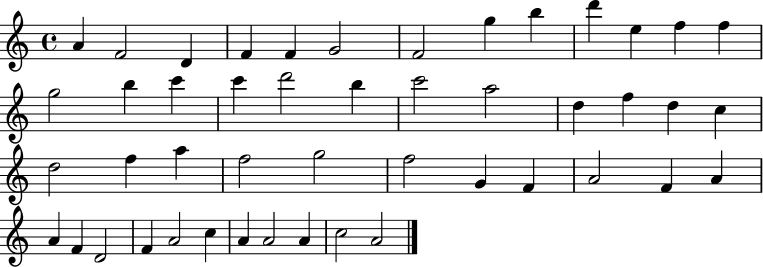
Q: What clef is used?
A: treble